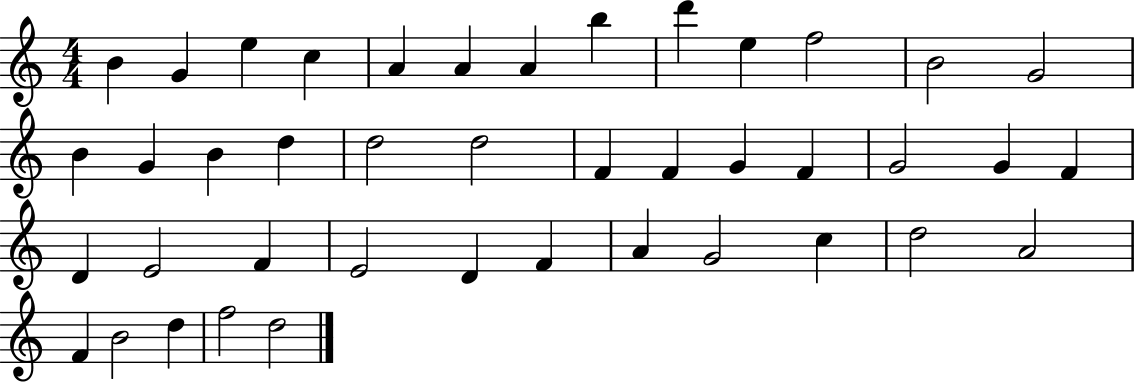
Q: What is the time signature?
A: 4/4